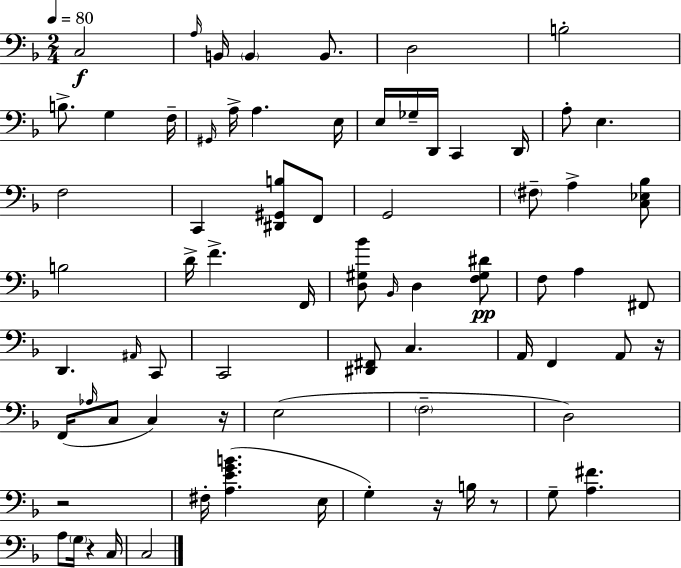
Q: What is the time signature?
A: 2/4